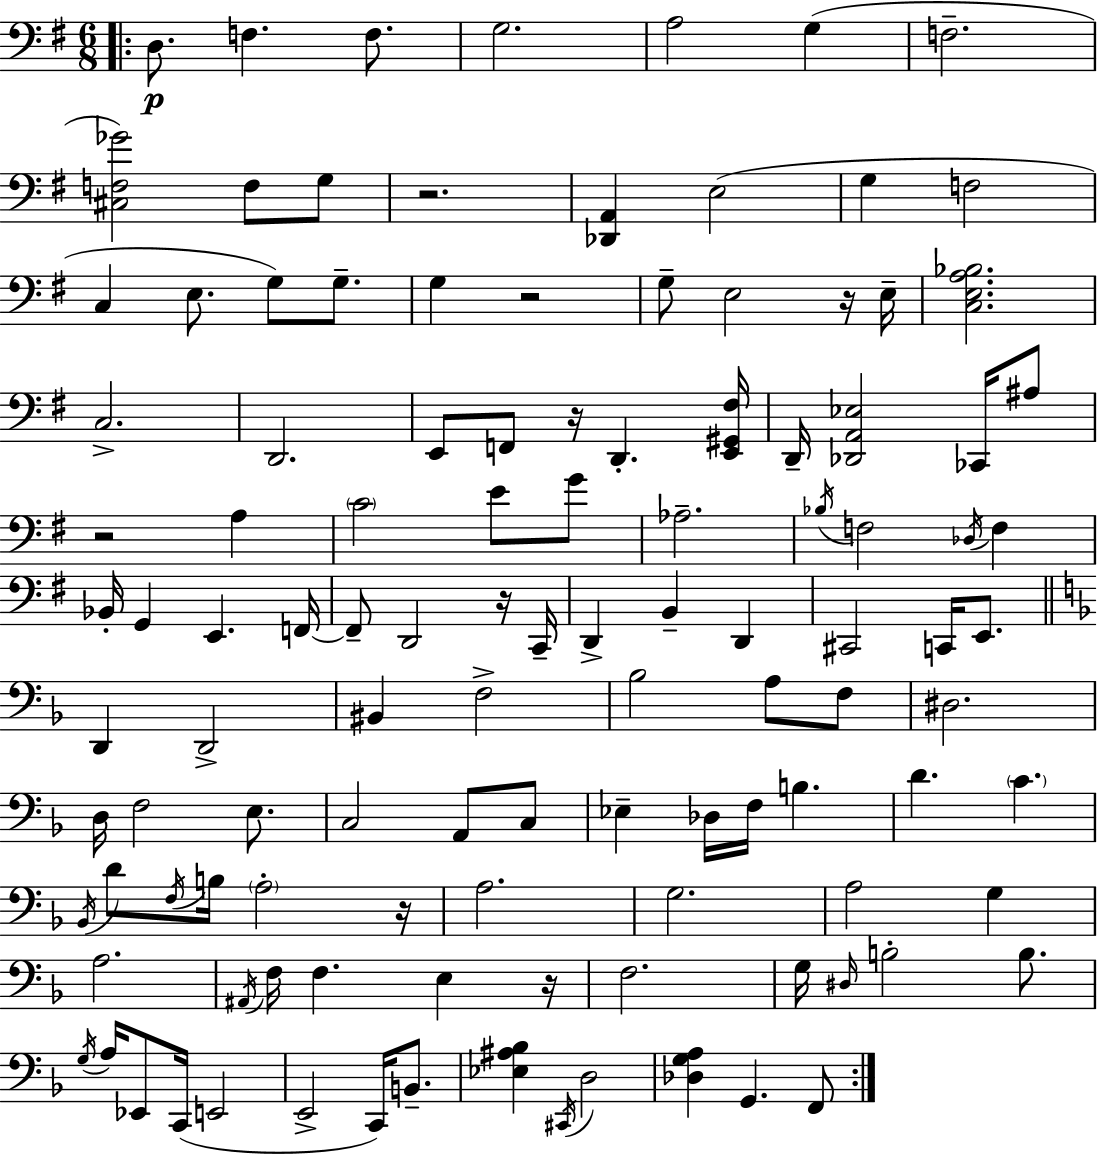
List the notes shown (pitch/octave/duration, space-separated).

D3/e. F3/q. F3/e. G3/h. A3/h G3/q F3/h. [C#3,F3,Gb4]/h F3/e G3/e R/h. [Db2,A2]/q E3/h G3/q F3/h C3/q E3/e. G3/e G3/e. G3/q R/h G3/e E3/h R/s E3/s [C3,E3,A3,Bb3]/h. C3/h. D2/h. E2/e F2/e R/s D2/q. [E2,G#2,F#3]/s D2/s [Db2,A2,Eb3]/h Cb2/s A#3/e R/h A3/q C4/h E4/e G4/e Ab3/h. {Bb3/s} F3/h {Db3/s} F3/q Bb2/s G2/q E2/q. F2/s F2/e D2/h R/s C2/s D2/q B2/q D2/q C#2/h C2/s E2/e. D2/q D2/h B#2/q F3/h Bb3/h A3/e F3/e D#3/h. D3/s F3/h E3/e. C3/h A2/e C3/e Eb3/q Db3/s F3/s B3/q. D4/q. C4/q. {Bb2/s} D4/e {F3/s} B3/s A3/h R/s A3/h. G3/h. A3/h G3/q A3/h. {A#2/s} F3/s F3/q. E3/q R/s F3/h. G3/s {D#3/s} B3/h B3/e. {G3/s} A3/s Eb2/e C2/s E2/h E2/h C2/s B2/e. [Eb3,A#3,Bb3]/q {C#2/s} D3/h [Db3,G3,A3]/q G2/q. F2/e